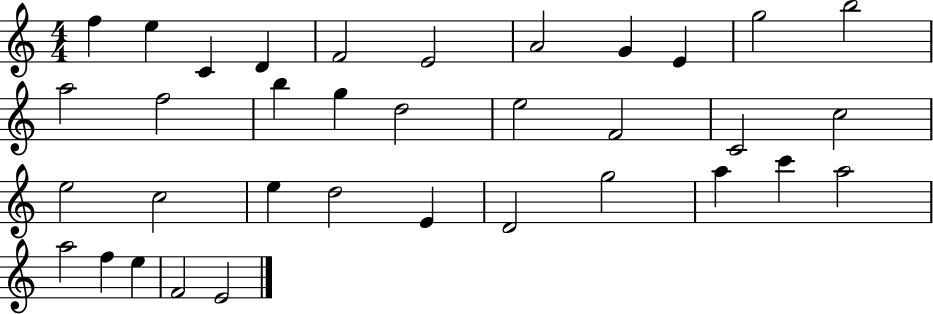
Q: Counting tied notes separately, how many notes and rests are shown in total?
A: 35